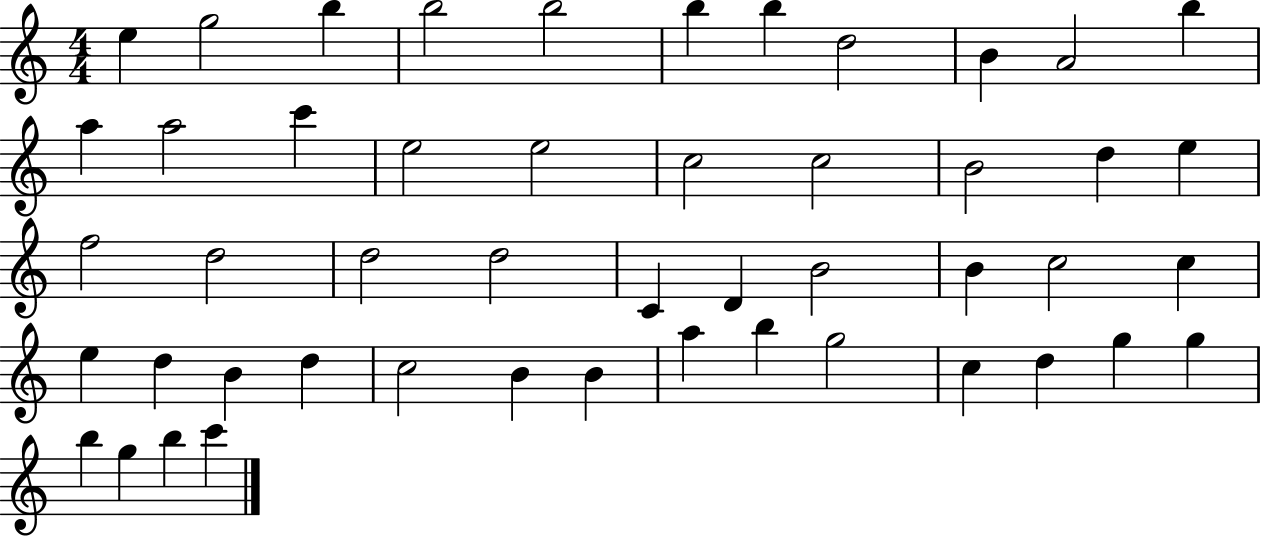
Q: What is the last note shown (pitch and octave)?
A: C6